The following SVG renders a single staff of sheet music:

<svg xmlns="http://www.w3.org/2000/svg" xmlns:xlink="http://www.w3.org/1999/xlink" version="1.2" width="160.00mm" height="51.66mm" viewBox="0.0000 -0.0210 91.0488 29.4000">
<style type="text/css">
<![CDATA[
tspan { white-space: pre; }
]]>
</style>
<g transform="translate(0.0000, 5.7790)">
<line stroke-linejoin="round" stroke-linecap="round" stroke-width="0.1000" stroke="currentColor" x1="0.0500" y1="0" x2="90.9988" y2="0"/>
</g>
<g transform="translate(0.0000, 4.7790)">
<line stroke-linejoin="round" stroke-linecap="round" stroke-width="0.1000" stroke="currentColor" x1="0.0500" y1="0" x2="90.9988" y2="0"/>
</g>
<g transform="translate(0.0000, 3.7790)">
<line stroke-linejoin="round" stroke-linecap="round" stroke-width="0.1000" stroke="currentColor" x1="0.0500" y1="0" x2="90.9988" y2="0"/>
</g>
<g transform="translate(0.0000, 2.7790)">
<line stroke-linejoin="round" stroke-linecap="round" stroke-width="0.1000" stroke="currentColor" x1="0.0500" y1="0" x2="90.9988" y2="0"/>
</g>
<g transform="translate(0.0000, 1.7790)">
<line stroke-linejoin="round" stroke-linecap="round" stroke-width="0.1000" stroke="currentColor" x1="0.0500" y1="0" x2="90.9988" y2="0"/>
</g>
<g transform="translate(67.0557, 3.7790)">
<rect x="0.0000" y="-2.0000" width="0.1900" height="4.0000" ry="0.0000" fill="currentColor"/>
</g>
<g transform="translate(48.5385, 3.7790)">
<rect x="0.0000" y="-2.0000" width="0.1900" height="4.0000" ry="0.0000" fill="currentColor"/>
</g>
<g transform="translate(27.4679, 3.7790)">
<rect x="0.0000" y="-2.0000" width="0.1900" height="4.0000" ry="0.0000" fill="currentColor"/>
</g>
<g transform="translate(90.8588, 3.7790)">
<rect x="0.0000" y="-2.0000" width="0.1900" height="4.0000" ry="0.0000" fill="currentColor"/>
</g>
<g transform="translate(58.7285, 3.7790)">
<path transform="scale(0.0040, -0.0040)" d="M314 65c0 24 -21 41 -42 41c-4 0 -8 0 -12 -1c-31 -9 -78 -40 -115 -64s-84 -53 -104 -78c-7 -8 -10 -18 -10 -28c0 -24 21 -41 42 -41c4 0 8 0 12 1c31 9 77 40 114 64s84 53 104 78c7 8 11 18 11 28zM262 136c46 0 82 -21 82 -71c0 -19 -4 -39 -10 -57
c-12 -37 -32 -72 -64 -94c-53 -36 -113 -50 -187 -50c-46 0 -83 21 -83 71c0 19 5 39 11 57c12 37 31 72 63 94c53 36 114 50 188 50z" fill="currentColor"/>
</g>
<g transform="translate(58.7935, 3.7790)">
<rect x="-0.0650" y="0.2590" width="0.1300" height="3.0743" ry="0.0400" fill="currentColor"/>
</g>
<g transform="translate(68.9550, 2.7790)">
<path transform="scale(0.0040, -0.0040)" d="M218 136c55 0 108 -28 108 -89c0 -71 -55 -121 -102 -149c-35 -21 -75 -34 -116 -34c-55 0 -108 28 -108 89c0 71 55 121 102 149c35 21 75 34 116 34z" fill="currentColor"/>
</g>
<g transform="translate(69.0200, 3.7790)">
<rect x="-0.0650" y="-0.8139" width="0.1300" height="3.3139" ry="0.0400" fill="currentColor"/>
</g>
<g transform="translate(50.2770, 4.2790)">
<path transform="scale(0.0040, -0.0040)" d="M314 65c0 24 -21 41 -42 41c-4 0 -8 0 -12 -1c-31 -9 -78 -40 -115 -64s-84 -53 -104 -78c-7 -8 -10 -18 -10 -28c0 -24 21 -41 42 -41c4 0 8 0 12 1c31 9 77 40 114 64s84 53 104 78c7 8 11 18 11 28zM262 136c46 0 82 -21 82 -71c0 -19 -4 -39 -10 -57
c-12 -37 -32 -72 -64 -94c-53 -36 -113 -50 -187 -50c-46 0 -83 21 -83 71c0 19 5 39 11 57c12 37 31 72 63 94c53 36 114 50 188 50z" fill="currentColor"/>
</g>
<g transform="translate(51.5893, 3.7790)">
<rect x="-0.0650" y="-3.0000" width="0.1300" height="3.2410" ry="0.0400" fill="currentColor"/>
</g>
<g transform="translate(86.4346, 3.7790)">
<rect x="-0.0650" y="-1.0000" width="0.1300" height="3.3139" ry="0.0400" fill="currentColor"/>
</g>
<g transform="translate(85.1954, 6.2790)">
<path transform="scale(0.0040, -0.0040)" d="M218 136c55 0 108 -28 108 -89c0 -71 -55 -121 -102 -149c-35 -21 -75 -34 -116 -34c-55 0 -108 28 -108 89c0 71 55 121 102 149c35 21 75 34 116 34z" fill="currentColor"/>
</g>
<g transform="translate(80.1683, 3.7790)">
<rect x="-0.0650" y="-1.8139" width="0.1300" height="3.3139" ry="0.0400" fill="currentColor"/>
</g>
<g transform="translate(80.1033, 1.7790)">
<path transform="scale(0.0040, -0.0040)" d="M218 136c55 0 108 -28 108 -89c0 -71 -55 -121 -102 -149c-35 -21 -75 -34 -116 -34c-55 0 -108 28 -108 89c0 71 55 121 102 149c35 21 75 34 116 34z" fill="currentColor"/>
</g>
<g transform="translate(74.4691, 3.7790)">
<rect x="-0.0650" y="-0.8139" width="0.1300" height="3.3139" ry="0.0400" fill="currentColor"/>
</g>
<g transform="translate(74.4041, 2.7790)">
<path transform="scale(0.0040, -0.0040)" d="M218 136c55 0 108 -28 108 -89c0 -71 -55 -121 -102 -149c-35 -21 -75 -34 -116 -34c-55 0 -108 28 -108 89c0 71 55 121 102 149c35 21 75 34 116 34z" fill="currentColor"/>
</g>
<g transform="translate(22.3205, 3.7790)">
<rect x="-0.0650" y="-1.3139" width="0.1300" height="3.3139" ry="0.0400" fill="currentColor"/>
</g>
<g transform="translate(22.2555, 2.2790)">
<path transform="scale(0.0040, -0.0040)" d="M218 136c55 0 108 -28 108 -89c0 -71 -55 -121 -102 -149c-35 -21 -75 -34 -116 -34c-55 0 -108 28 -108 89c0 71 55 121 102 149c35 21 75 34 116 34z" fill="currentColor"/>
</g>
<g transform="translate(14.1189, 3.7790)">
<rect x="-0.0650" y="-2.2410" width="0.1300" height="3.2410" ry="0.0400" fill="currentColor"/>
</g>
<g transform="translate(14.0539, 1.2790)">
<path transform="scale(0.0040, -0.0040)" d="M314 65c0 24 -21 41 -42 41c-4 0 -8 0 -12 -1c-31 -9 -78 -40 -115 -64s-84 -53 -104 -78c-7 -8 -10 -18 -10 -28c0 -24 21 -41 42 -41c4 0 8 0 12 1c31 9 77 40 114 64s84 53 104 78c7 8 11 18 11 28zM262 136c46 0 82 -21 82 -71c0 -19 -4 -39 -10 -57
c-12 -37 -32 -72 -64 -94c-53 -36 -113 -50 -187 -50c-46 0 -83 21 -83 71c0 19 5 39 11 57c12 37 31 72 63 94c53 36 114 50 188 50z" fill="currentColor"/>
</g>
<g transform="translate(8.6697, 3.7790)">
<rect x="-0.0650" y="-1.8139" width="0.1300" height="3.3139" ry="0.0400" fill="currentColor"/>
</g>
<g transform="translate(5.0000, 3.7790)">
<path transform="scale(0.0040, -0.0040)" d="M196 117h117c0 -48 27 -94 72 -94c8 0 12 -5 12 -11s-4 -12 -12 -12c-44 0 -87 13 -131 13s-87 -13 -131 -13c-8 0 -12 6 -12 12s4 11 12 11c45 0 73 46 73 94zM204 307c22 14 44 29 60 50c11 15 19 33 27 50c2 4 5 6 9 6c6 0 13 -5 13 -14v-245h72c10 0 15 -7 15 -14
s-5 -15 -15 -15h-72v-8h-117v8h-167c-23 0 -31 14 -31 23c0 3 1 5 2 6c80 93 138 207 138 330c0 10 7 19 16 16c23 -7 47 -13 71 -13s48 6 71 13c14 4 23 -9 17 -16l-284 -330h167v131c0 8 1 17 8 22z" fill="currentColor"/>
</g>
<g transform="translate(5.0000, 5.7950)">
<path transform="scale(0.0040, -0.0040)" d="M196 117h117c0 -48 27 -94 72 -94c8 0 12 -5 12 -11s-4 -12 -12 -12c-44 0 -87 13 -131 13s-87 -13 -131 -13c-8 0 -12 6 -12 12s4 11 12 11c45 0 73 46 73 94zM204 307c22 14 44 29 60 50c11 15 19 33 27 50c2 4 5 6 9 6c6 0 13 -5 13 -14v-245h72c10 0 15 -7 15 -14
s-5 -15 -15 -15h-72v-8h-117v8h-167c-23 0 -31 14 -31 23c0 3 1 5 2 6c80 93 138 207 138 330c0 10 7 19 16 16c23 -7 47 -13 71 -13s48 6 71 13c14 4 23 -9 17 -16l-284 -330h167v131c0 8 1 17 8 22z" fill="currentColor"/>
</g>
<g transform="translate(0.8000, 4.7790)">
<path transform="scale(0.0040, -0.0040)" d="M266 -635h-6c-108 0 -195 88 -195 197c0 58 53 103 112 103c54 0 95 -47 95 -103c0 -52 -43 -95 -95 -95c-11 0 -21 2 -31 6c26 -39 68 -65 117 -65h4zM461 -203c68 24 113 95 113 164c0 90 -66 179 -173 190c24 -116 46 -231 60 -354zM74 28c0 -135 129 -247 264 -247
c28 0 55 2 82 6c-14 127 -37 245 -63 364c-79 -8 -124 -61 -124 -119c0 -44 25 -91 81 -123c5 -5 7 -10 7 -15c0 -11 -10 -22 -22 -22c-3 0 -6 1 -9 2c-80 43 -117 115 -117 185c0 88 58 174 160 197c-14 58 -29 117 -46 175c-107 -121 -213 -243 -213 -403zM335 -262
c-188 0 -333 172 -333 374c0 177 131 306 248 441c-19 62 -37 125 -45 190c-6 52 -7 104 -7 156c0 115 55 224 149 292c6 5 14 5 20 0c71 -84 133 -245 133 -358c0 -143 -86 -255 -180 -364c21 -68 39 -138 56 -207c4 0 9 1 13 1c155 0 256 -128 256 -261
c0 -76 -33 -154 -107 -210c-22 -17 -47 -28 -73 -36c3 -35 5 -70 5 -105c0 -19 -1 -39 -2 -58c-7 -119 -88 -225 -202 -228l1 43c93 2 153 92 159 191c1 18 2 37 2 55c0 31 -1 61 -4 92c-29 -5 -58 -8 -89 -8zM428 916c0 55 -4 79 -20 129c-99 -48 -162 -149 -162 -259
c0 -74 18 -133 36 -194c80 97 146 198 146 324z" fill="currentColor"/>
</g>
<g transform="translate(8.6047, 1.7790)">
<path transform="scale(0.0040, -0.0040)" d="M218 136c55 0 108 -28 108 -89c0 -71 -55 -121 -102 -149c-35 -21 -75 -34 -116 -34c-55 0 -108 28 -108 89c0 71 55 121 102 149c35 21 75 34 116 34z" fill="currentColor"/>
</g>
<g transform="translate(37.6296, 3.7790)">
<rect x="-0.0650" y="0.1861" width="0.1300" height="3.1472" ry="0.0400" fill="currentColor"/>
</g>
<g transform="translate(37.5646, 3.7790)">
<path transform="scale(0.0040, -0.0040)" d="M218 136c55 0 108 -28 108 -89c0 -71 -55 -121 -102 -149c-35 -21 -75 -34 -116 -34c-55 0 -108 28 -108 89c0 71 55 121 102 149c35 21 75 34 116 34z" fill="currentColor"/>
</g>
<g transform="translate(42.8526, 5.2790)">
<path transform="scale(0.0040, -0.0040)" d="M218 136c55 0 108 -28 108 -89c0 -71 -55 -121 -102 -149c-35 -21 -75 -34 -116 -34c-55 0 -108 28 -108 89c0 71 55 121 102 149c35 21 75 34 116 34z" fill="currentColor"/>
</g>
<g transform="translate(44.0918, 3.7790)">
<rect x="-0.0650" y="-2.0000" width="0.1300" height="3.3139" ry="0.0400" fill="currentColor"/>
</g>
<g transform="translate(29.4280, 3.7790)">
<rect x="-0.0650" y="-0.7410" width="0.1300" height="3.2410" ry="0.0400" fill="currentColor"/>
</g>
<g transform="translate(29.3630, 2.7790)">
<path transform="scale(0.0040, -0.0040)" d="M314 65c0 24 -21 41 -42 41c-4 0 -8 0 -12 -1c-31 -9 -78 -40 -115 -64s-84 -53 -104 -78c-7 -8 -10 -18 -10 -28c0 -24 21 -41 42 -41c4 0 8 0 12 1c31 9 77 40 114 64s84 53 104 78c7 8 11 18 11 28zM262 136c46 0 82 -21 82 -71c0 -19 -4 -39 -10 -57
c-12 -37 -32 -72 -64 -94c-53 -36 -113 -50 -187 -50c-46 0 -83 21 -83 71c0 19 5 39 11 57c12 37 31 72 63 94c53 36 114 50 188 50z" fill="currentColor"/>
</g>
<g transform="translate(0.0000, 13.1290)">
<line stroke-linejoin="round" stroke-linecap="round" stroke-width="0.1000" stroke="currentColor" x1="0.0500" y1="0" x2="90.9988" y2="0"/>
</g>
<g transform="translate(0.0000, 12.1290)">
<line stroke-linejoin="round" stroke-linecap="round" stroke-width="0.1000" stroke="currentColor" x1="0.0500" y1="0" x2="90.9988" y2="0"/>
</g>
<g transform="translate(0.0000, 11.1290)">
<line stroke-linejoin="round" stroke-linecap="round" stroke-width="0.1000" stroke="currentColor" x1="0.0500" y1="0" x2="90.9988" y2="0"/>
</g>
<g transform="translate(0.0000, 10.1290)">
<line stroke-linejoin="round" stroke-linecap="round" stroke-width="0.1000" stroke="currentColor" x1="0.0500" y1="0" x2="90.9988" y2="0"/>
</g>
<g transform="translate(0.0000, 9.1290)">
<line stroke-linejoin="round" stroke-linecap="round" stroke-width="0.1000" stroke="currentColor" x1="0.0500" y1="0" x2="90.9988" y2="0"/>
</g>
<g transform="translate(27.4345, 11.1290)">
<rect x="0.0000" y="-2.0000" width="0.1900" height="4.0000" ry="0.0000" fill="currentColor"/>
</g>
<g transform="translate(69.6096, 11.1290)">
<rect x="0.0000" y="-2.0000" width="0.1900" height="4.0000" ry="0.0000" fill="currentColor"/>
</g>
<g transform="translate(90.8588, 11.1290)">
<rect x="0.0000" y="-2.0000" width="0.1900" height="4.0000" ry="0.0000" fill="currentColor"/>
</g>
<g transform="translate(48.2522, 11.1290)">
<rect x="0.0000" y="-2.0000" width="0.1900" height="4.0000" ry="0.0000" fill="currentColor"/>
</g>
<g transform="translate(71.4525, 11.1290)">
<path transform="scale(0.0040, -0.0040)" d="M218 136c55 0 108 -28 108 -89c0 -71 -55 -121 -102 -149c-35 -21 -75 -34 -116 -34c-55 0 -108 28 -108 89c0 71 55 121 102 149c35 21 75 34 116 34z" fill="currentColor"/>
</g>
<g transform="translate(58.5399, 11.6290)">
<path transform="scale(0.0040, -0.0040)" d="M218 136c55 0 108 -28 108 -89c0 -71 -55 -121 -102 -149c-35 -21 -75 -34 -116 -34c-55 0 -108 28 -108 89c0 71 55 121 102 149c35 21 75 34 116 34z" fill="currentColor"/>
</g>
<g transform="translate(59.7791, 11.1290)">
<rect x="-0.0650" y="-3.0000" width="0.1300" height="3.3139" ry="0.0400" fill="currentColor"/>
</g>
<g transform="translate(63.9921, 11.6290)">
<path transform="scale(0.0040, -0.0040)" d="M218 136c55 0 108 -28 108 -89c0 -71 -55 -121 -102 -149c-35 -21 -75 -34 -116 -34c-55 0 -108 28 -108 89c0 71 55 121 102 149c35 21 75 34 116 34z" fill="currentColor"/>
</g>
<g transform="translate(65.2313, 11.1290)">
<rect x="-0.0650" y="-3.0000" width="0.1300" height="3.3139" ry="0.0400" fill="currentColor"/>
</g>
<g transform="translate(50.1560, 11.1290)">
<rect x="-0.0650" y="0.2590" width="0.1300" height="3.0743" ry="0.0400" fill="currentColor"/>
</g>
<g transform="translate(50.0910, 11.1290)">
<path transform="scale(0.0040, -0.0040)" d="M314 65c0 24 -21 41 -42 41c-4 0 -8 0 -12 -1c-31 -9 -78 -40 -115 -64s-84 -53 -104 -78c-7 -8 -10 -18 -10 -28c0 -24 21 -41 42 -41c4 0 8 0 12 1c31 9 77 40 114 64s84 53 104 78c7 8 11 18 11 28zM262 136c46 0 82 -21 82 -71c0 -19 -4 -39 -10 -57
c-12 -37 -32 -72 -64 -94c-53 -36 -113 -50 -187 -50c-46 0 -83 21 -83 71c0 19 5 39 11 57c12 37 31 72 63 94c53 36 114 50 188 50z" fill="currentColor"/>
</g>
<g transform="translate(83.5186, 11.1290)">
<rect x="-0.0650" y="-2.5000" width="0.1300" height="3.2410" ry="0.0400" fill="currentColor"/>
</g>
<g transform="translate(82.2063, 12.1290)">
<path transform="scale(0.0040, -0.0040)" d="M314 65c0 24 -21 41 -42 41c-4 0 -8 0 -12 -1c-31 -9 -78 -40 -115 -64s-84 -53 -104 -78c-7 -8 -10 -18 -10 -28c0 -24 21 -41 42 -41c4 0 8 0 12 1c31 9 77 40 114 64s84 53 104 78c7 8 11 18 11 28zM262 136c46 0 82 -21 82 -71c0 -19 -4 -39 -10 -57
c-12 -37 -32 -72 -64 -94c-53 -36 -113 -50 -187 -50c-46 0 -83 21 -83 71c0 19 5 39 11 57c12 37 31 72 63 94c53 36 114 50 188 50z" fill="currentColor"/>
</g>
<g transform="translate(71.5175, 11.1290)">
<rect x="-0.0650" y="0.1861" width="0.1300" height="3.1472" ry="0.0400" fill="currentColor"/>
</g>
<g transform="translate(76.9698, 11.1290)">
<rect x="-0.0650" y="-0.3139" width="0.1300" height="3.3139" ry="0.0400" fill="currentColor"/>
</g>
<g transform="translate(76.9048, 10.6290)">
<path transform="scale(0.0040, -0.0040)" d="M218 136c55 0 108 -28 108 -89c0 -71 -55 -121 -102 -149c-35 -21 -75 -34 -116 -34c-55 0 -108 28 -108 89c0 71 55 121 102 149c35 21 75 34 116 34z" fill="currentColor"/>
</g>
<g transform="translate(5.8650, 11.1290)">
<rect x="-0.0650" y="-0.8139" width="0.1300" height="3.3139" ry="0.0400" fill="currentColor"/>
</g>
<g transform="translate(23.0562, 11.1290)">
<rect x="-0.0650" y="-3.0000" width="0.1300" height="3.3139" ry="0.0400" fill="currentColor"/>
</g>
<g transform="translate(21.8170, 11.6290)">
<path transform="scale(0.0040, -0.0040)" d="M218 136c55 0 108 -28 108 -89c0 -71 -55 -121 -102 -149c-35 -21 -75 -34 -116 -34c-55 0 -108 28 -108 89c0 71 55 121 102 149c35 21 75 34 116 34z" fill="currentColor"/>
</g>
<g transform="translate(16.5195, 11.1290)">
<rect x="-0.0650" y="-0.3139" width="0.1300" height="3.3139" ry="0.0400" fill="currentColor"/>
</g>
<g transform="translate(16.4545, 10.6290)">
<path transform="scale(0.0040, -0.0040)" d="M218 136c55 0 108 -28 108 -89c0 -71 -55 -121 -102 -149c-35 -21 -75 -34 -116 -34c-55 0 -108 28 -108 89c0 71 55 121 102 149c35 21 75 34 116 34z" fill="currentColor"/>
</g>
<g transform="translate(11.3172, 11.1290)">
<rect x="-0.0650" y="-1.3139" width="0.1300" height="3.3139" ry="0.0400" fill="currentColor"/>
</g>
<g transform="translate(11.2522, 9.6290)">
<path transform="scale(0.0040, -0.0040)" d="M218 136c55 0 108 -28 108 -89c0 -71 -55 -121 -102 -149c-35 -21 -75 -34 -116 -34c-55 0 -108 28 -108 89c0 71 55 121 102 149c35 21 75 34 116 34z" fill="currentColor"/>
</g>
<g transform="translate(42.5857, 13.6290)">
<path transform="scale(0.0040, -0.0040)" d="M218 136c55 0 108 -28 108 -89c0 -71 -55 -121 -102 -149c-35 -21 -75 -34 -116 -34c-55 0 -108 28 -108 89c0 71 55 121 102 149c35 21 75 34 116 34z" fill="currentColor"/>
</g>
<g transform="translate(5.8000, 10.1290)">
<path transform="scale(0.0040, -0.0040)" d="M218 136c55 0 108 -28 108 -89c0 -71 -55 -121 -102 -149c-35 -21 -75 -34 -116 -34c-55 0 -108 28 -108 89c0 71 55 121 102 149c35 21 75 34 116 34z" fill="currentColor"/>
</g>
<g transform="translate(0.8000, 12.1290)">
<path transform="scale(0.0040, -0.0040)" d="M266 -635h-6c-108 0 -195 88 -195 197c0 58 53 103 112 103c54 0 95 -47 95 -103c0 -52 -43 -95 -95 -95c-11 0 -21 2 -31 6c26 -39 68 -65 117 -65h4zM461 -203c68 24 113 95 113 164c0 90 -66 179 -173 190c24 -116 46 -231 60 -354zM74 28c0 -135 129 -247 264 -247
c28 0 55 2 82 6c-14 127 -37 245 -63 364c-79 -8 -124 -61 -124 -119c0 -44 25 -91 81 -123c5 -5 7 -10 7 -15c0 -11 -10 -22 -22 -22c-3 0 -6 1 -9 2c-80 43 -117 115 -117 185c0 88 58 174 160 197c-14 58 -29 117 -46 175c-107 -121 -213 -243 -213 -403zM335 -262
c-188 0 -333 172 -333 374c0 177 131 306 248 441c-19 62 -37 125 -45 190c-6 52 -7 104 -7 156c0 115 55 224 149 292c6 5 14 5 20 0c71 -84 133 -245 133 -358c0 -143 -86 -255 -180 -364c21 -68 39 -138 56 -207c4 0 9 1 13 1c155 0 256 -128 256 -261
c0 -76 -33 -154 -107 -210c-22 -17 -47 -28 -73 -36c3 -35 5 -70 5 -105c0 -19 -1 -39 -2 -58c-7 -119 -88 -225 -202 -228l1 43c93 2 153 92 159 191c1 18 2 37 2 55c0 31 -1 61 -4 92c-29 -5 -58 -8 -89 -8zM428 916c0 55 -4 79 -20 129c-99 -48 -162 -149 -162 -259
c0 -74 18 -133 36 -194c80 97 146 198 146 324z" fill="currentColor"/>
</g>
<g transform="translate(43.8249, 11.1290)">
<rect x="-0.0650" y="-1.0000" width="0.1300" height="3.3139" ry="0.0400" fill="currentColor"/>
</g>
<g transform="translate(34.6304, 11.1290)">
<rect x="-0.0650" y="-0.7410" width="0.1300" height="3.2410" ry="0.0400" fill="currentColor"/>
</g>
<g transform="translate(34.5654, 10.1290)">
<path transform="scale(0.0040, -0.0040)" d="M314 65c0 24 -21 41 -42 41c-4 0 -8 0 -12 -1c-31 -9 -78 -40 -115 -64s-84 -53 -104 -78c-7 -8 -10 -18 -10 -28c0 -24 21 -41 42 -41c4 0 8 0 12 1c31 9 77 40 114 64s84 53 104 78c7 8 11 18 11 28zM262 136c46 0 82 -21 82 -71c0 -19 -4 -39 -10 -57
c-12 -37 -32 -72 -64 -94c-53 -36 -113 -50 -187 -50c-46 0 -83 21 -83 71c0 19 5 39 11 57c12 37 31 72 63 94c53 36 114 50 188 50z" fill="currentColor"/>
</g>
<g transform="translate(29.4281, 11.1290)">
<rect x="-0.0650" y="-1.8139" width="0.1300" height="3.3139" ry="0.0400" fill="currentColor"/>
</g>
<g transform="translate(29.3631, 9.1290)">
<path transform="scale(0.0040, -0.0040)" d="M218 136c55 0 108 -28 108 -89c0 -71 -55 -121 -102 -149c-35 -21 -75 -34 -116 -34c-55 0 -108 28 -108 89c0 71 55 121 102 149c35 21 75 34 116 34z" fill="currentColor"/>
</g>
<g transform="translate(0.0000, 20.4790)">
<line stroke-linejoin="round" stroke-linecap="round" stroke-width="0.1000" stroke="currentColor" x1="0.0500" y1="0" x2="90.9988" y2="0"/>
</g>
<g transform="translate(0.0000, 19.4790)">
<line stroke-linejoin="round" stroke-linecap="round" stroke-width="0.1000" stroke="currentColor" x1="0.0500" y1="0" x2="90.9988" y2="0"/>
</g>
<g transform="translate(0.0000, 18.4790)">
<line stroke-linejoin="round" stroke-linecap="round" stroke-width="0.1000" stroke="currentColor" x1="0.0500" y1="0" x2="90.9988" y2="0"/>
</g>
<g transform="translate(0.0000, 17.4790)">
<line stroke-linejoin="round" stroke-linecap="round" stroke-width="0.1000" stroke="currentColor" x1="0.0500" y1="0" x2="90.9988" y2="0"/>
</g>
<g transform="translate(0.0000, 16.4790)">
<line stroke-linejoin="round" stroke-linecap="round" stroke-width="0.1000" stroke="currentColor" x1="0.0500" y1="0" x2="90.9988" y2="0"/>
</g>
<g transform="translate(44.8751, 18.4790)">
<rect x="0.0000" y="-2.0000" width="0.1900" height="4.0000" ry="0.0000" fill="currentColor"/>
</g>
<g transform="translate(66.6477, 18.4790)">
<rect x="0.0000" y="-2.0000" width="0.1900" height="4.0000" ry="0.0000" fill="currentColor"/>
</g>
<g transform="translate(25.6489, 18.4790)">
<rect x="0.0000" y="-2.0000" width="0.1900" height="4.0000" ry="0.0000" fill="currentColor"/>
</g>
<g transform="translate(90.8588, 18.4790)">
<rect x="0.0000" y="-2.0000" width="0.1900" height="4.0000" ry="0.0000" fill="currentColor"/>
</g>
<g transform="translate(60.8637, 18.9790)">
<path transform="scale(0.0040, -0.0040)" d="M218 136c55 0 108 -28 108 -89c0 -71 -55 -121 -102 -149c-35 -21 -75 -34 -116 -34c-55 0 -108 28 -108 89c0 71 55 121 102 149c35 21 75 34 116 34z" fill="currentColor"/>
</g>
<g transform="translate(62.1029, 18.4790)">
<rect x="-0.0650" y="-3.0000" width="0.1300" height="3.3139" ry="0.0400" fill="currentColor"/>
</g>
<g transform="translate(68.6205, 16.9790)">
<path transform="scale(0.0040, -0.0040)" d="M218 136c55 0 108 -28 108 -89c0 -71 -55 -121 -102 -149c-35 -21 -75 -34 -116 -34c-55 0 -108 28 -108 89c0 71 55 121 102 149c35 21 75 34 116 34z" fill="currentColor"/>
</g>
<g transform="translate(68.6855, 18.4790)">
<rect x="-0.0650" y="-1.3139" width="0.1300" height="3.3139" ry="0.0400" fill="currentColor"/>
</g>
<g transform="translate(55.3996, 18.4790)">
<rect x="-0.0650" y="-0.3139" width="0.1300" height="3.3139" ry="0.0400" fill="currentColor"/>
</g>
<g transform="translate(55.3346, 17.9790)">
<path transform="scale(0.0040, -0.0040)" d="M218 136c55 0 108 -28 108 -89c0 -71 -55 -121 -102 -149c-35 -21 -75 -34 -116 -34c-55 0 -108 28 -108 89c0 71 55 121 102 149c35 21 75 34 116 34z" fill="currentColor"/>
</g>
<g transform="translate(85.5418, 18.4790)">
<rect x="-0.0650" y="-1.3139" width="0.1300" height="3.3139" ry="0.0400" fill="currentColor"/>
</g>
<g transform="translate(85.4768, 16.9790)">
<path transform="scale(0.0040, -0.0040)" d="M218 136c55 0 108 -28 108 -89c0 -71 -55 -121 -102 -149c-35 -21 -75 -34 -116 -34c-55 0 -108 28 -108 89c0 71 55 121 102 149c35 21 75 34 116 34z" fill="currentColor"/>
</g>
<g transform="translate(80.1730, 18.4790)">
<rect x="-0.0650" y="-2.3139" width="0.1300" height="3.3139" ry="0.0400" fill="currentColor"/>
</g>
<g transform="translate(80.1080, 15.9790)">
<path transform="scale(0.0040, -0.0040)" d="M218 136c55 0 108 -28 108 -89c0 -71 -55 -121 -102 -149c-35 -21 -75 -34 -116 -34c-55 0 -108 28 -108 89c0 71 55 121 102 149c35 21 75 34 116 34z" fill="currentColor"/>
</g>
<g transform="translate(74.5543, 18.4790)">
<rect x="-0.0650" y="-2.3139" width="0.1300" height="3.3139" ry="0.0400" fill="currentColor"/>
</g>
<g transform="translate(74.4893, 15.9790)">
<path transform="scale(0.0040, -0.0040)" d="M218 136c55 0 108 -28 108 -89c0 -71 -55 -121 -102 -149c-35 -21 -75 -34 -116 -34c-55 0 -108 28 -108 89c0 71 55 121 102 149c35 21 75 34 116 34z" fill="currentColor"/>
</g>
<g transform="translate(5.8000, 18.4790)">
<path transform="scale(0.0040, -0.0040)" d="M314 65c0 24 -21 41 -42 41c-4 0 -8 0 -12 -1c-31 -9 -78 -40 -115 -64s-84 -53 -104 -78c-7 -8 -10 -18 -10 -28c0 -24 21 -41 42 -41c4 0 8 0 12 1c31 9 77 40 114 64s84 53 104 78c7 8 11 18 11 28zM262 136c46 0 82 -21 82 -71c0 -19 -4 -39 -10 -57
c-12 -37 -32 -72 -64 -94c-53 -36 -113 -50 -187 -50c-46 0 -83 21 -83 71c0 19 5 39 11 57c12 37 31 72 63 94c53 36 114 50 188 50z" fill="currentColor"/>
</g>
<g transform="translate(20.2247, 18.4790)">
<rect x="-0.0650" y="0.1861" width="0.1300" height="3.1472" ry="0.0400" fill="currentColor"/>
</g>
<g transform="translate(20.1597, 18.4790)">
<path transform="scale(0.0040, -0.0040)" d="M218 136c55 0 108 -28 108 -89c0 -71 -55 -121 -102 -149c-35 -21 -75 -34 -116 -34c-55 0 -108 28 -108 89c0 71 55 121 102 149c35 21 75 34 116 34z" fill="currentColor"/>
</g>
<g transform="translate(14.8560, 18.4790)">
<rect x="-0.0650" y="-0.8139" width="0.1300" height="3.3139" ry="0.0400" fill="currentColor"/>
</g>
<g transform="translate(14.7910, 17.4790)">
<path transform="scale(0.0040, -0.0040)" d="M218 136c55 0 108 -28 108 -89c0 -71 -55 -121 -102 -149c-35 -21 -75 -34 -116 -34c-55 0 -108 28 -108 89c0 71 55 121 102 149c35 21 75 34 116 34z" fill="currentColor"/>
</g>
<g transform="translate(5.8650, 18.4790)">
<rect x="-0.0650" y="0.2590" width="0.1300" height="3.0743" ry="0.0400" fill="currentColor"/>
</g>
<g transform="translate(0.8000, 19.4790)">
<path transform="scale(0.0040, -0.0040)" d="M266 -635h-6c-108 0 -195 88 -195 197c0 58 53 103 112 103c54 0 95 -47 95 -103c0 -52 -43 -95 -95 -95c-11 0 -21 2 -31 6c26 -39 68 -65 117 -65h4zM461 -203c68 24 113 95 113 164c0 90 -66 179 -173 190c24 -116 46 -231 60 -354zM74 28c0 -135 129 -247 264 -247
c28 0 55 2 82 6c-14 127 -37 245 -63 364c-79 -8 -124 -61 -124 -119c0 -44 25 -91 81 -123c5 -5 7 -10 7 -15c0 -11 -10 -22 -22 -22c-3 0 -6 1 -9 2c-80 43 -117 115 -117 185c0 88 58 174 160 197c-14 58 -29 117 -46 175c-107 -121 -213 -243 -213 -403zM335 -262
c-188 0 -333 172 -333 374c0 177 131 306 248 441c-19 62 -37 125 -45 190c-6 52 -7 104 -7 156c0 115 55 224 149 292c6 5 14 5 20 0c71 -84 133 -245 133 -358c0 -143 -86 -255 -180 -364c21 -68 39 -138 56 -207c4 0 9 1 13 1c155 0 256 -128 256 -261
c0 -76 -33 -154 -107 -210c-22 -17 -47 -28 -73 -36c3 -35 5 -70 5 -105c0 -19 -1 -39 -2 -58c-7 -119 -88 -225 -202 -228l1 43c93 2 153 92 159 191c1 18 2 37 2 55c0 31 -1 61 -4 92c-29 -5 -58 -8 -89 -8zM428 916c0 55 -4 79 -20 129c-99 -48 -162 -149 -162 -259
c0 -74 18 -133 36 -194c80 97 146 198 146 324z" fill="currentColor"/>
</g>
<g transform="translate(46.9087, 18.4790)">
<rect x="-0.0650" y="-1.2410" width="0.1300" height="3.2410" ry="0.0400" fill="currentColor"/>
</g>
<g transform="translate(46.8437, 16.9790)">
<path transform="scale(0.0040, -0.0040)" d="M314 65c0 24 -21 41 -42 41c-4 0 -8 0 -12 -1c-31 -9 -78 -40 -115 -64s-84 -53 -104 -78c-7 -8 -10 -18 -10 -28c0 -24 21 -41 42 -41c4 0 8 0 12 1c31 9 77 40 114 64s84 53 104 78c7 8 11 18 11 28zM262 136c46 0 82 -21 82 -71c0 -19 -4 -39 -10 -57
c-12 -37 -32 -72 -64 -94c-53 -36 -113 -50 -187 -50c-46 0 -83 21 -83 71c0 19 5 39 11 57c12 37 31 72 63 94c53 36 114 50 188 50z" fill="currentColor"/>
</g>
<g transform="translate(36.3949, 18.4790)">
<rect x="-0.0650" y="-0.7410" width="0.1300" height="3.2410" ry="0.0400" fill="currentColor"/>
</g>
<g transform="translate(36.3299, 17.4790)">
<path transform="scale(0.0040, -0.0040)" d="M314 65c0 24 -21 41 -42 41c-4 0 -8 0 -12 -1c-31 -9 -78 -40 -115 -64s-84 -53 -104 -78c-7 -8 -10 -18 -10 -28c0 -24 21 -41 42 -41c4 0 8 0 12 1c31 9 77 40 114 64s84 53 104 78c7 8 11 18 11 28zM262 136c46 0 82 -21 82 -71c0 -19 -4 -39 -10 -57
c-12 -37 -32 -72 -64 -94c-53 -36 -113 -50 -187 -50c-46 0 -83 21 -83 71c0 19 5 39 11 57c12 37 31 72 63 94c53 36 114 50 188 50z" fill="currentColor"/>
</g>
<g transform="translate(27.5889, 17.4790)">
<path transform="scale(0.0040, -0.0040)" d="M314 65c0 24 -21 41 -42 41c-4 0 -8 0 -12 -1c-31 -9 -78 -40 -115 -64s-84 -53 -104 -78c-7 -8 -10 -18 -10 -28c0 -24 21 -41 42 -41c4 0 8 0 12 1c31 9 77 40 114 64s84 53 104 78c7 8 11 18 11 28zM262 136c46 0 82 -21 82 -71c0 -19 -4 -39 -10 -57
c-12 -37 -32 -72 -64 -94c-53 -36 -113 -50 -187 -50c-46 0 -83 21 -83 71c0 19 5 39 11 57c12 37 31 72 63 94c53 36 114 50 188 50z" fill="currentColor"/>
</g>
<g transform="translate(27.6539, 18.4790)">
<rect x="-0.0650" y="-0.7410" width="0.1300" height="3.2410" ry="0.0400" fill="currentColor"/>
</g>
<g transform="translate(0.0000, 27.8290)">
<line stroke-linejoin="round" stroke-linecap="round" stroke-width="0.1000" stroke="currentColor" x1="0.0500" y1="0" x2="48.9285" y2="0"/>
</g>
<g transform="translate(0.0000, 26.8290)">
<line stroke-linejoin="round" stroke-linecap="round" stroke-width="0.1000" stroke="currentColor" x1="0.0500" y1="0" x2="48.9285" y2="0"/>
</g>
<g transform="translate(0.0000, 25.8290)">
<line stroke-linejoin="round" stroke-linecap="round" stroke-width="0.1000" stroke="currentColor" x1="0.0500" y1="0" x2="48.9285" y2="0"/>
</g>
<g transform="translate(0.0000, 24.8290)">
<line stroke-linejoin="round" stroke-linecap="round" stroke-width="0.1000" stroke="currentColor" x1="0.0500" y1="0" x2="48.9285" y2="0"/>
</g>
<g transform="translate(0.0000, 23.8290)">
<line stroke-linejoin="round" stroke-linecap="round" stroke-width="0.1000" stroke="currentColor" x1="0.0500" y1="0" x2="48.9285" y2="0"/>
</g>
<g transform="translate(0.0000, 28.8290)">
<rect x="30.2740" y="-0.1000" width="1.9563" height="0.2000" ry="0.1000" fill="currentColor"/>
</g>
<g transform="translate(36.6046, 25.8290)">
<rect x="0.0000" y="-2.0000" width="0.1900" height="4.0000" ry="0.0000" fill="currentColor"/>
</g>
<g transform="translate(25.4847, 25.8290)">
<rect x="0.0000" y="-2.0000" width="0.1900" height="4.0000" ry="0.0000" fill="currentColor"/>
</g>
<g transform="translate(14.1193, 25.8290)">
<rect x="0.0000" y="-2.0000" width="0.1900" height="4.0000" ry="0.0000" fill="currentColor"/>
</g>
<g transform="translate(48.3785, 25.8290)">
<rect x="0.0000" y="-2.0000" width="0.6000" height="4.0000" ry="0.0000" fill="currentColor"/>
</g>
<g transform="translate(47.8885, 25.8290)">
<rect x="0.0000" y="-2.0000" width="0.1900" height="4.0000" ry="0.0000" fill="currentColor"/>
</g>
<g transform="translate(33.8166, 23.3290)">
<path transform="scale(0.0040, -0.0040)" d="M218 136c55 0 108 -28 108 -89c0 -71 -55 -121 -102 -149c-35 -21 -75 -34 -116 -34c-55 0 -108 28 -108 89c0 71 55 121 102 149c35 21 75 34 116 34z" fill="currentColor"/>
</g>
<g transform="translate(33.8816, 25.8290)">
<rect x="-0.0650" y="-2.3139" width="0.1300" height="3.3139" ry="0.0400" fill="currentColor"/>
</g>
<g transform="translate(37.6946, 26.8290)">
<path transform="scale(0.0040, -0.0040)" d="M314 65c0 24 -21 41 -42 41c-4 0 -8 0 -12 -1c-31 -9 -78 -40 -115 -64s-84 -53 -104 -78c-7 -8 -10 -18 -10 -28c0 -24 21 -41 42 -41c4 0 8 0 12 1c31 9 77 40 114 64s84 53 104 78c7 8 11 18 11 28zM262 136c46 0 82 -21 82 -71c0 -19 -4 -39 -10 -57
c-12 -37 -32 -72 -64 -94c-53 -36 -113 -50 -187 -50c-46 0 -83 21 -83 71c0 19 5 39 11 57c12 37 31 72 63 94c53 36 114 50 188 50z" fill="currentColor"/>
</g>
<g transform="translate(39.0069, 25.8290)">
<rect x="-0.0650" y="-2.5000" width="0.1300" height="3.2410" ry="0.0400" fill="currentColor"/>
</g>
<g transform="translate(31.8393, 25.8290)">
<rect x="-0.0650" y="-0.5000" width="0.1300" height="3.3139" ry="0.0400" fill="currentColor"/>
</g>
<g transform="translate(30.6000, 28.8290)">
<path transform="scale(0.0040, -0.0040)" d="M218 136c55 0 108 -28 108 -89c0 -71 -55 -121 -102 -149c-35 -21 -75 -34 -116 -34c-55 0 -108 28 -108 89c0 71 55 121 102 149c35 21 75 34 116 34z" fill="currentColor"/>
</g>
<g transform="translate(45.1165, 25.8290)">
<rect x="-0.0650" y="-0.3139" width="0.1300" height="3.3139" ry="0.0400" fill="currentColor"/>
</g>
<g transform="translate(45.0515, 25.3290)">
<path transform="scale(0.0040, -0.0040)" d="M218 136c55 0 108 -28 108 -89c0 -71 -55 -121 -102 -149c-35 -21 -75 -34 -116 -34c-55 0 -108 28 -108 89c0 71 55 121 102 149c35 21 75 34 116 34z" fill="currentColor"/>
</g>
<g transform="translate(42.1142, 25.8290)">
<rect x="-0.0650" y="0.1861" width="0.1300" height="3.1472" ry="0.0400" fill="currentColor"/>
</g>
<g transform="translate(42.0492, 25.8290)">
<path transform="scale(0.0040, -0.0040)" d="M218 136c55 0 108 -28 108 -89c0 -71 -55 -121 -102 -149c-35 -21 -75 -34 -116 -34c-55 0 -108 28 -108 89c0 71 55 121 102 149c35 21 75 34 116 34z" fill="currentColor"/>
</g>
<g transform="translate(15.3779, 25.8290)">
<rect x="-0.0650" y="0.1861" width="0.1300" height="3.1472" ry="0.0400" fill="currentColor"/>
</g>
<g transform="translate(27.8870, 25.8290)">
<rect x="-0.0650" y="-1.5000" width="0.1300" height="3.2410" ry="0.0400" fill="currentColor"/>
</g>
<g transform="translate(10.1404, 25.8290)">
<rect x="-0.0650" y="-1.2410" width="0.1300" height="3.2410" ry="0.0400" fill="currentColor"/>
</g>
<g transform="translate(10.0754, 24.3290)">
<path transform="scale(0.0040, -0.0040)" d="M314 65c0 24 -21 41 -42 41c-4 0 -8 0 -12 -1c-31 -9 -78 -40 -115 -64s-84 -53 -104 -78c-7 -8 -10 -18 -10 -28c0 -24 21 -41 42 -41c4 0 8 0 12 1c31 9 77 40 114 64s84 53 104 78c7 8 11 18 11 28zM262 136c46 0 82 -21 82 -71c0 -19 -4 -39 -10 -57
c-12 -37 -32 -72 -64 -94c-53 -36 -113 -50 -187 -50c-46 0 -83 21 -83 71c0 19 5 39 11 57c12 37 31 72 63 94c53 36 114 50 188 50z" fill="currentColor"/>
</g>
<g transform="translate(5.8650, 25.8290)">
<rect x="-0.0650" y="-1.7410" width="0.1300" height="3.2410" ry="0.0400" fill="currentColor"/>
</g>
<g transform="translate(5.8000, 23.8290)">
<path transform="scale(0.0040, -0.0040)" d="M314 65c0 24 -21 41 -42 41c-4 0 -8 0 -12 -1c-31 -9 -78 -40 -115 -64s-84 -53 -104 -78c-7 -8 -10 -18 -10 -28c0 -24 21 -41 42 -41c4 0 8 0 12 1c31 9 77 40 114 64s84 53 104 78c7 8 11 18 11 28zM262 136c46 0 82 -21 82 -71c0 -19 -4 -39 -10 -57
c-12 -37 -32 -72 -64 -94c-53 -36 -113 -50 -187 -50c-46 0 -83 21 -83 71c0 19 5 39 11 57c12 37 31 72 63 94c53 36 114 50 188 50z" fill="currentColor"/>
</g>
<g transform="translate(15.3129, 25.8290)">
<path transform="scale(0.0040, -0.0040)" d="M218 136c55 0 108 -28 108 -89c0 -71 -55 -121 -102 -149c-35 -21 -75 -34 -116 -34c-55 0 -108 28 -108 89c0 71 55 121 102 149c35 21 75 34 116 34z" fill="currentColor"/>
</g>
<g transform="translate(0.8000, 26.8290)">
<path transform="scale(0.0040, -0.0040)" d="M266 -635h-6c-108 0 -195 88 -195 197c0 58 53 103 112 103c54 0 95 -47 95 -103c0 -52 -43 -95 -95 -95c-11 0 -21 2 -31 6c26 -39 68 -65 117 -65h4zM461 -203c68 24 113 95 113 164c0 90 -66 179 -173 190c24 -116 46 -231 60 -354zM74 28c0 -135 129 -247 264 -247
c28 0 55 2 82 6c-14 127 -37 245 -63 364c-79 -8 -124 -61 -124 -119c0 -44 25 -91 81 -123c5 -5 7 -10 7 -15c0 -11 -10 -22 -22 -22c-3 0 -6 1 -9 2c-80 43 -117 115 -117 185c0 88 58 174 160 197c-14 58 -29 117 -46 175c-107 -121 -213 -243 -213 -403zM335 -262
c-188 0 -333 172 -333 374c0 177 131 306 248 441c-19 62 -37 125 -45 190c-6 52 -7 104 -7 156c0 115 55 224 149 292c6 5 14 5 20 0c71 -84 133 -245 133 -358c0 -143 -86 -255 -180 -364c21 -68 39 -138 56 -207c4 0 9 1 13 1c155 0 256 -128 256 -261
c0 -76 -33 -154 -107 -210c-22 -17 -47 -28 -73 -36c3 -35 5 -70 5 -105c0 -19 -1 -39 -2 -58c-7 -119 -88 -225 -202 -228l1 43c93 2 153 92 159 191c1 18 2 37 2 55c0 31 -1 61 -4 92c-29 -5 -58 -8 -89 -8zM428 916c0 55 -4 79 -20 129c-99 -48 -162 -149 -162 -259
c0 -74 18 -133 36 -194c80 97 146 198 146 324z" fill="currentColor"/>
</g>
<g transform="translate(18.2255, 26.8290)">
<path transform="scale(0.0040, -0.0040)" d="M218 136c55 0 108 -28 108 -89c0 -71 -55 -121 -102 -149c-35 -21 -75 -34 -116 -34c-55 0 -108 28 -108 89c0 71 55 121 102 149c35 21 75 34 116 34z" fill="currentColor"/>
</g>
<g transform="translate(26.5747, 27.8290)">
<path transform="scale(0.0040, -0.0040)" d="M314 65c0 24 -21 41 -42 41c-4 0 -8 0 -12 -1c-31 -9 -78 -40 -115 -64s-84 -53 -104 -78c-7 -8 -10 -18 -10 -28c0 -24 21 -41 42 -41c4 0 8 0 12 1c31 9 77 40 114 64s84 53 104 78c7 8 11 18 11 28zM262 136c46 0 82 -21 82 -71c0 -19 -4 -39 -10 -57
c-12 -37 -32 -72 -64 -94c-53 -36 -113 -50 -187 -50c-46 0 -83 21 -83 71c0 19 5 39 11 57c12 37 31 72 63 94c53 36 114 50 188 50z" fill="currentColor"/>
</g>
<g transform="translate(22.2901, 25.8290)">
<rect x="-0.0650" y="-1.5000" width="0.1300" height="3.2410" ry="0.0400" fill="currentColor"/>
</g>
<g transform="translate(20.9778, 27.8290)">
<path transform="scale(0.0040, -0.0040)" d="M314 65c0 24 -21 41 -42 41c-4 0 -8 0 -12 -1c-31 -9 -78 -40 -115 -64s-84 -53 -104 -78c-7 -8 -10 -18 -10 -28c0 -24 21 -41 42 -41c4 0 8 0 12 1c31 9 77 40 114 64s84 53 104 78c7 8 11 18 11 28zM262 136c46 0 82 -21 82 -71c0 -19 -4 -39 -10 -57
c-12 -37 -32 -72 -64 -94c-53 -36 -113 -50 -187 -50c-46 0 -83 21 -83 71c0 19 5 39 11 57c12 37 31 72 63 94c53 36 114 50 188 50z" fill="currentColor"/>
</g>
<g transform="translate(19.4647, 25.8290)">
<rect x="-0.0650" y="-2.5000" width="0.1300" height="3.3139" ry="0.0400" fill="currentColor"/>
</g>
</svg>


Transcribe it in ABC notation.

X:1
T:
M:4/4
L:1/8
K:C
f2 g4 e2 | d4 B2 F2 | A4 B4 | d2 d2 f2 D2 |
d2 e2 c2 A2 | f2 d4 D2 | B4 A2 A2 | B2 c2 G4 |
B4 d2 B2 | d4 d4 | e4 c2 A2 | e2 g2 g2 e2 |
f4 e4 | B2 G2 E4 | E4 C2 g2 | G4 B2 c2 |]